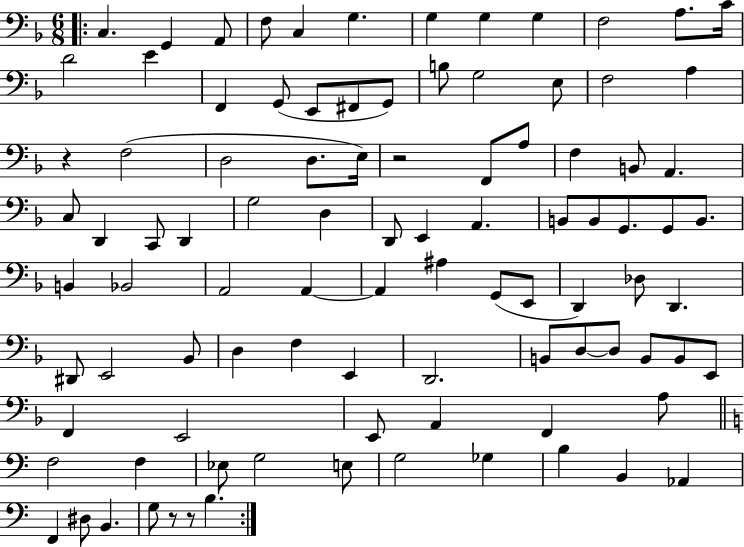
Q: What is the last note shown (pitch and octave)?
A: B3